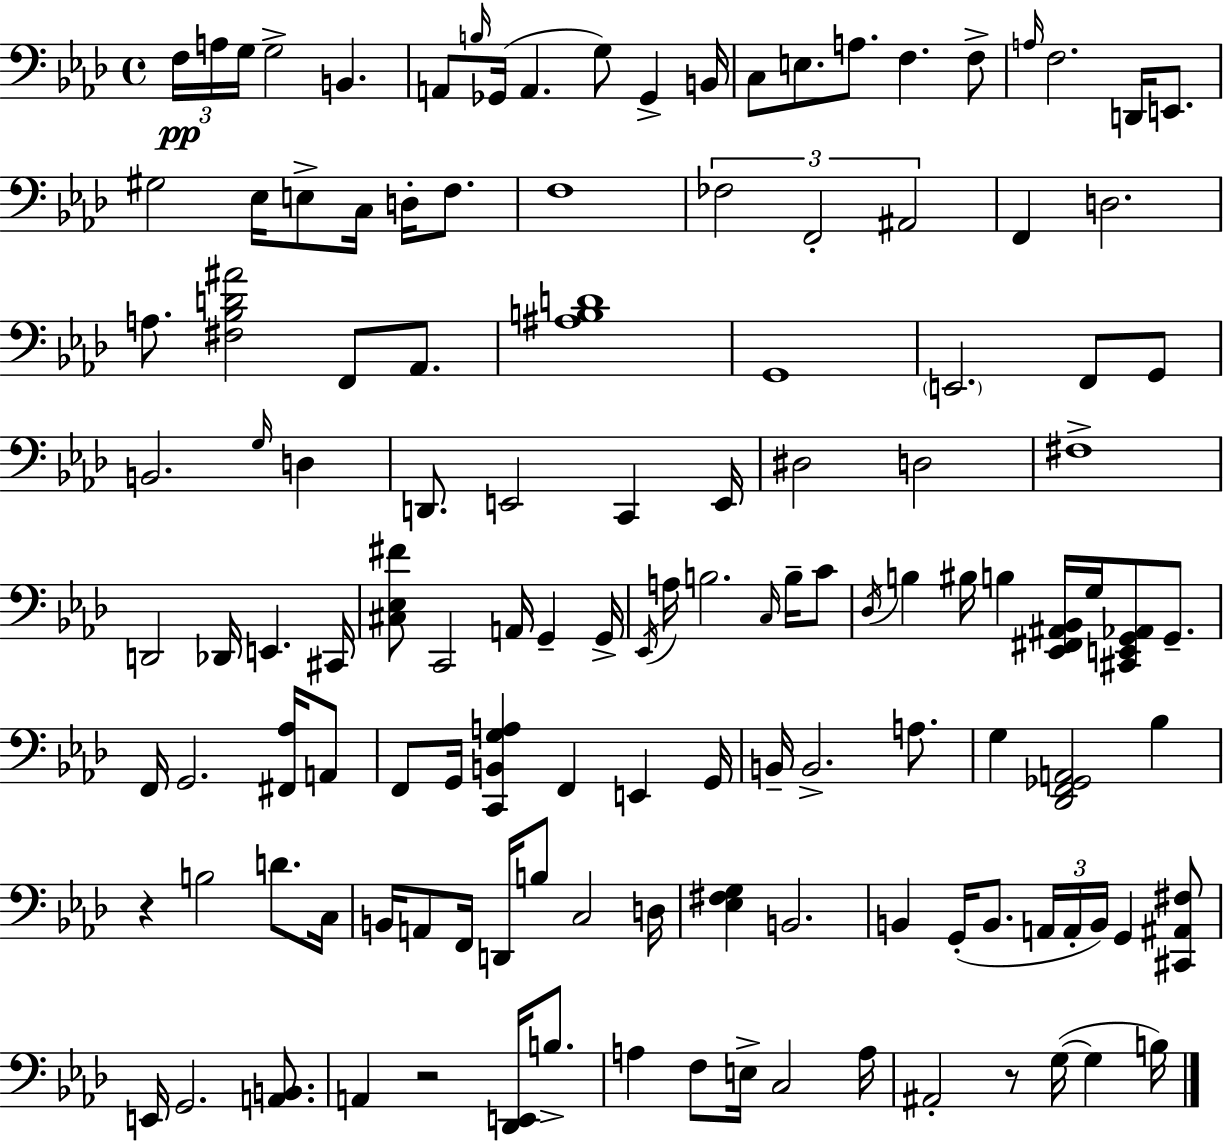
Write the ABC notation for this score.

X:1
T:
M:C
L:1/8
K:Fm clef=bass
(3!pp!F,/2 =A,/2 G,/2 !accent!G,4 =B,,3 | =A,, {=B,/2} (_G,,/2 =A,,3 =G,) !accent!_G,,2 =B,,/2 | C, =E,3/2 =A,3/2 F,3 !accent!F, | {=A,/2} F,6 =D,,/2 =E,,3/2 |
^G,4 E,/2 !accent!=E, C,/2 .=D,/2 F,3/2 | F,8 | (3_F,4 .=F,,4 ^A,,4 | F,,2 =D,6 |
=A,3/2 [^F,B,=D^A]4 =F,, _A,,3/2 | [^A,=B,=D]8 | G,,8 | =E,,6 F,, G,, |
=B,,6 {G,/2} =D,2 | =D,,3/2 =E,,4 C,,2 =E,,/2 | ^D,4 =D,4 | !accent!^F,8 |
=D,,4 _D,,/2 =E,,3 ^C,,/2 | [^C,E,^F] =C,,4 =A,,/2 !tenuto!G,,2 !accent!G,,/2 | {/E,,/2} =A,/2 =B,6 {C,/2} !tenuto!=B,/2 C | {/D,/2} =B,2 ^B,/2 =B,2 [E,,^F,,^A,,_B,,]/2 G,/2 [^C,,=E,,G,,_A,,] !tenuto!G,,3/2 |
F,,/2 G,,6 [^F,,A,]/2 =A,, | F,, G,,/2 [C,,=B,,G,=A,]2 F,,2 =E,,2 G,,/2 | !tenuto!=B,,/2 !accent!=B,,6 =A,3/2 | G,2 [D,,F,,_G,,=A,,]4 B,2 |
z2 =B,4 =D3/2 C,/2 | =B,,/2 =A,, F,,/2 =D,,/2 =B, C,4 =D,/2 | [E,^F,G,]2 =B,,6 | =B,,2 (.G,,/2 =B,,3/2 (3=A,,/2 .=A,,/2 =B,,/2) G,,2 [^C,,^A,,^F,] |
=E,,/2 G,,6 [=A,,=B,,]3/2 | =A,,2 z4 [D,,=E,,]/2 !accent!=B,3/2 | =A,2 F, !accent!=E,/2 C,4 =A,/2 | .^A,,4 z (G,/2- G,2 =B,/2) |]